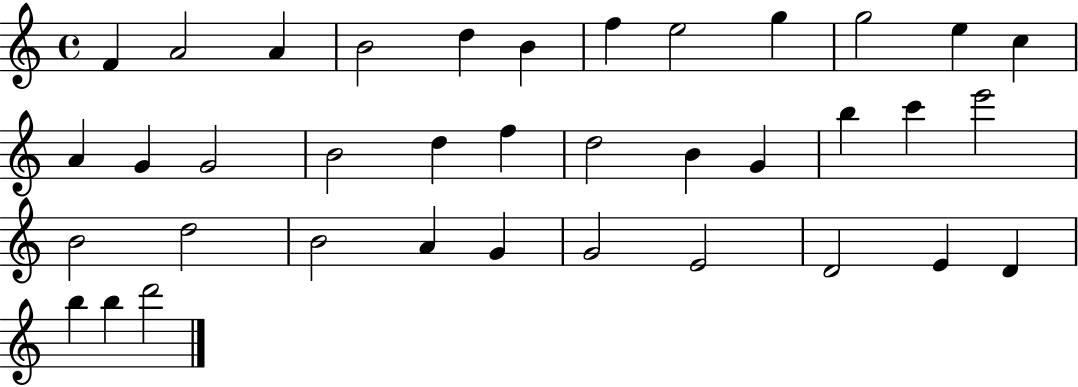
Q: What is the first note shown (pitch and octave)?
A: F4